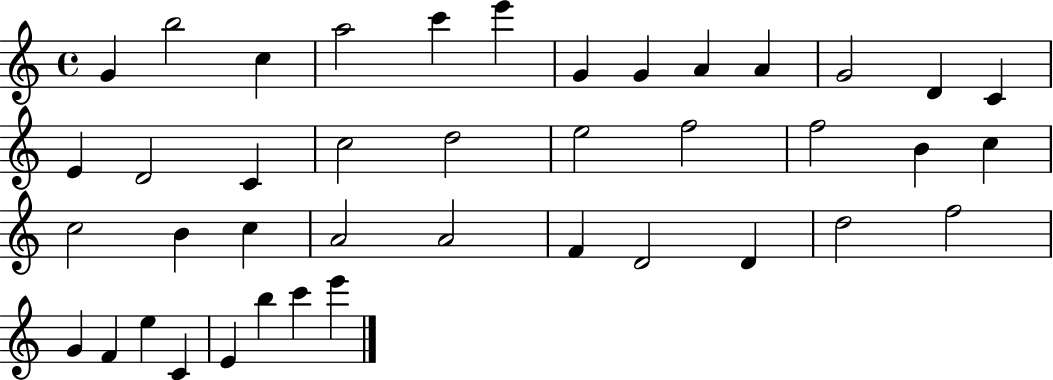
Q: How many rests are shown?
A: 0